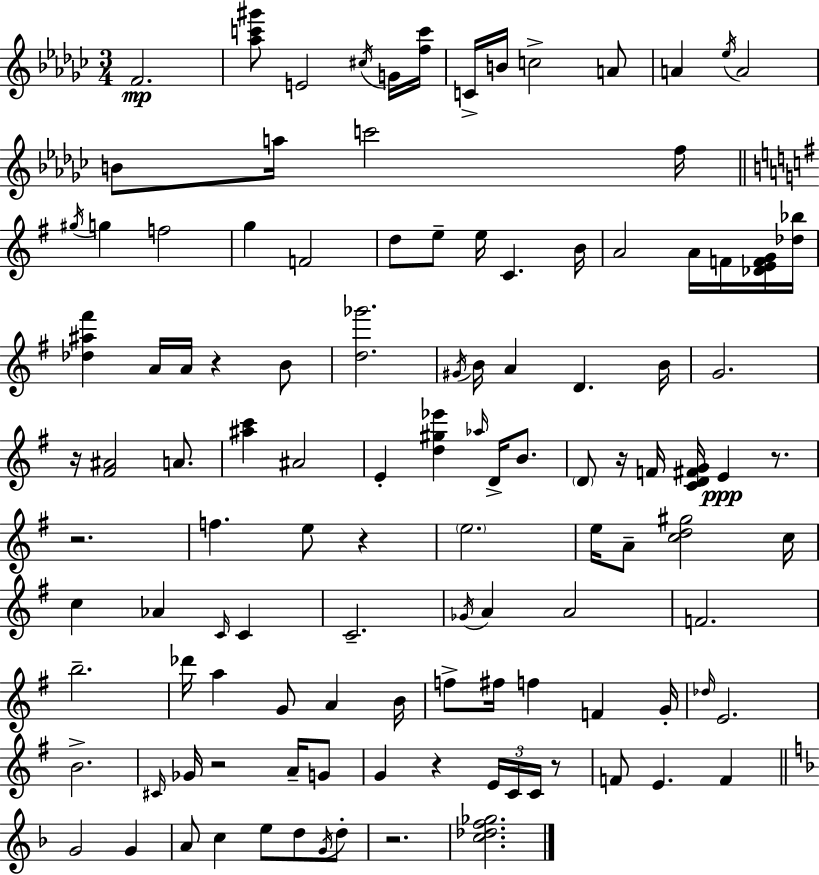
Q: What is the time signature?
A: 3/4